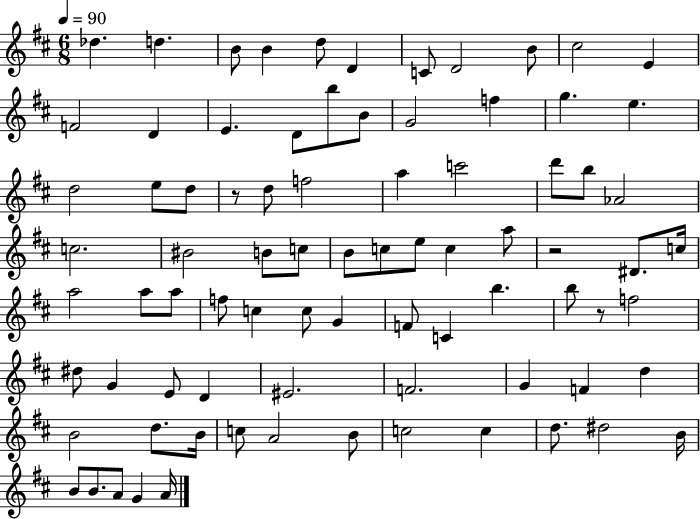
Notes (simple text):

Db5/q. D5/q. B4/e B4/q D5/e D4/q C4/e D4/h B4/e C#5/h E4/q F4/h D4/q E4/q. D4/e B5/e B4/e G4/h F5/q G5/q. E5/q. D5/h E5/e D5/e R/e D5/e F5/h A5/q C6/h D6/e B5/e Ab4/h C5/h. B#4/h B4/e C5/e B4/e C5/e E5/e C5/q A5/e R/h D#4/e. C5/s A5/h A5/e A5/e F5/e C5/q C5/e G4/q F4/e C4/q B5/q. B5/e R/e F5/h D#5/e G4/q E4/e D4/q E#4/h. F4/h. G4/q F4/q D5/q B4/h D5/e. B4/s C5/e A4/h B4/e C5/h C5/q D5/e. D#5/h B4/s B4/e B4/e. A4/e G4/q A4/s